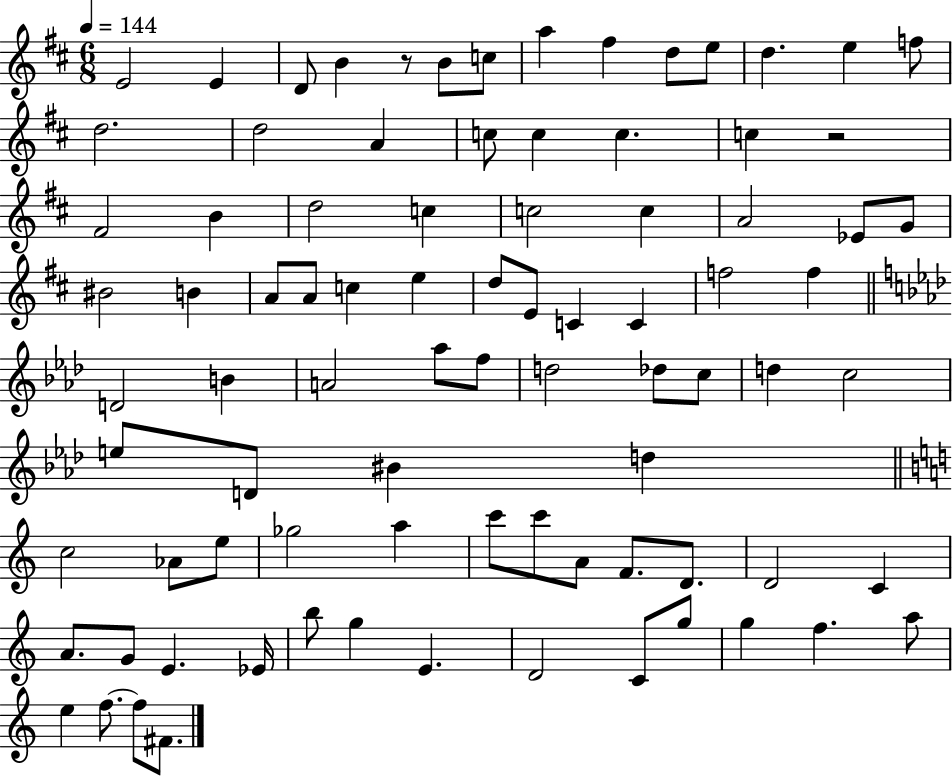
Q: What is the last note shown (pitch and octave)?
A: F#4